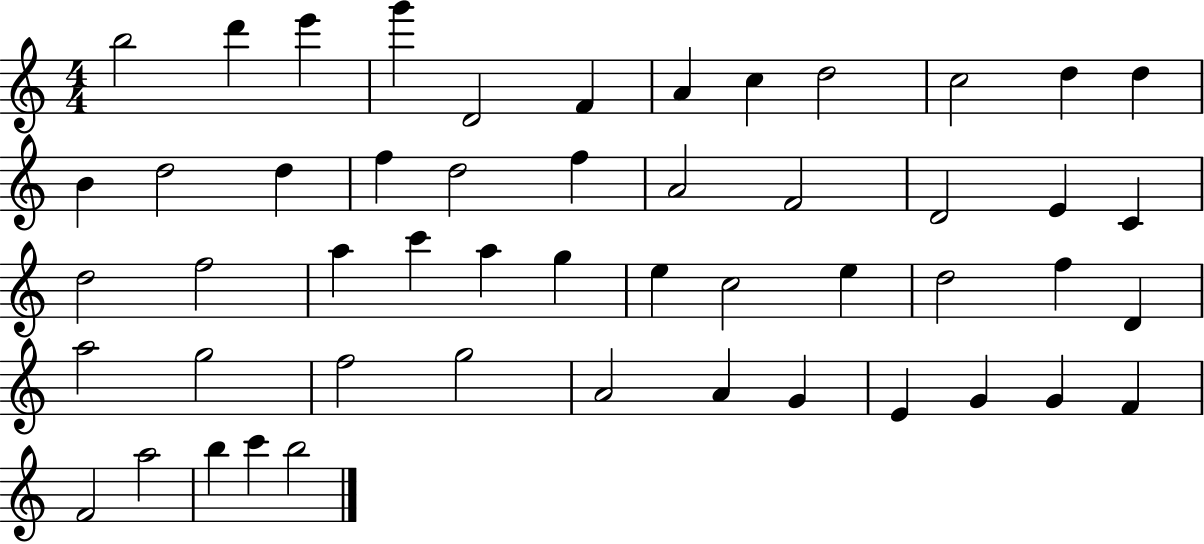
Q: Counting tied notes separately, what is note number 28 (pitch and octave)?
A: A5